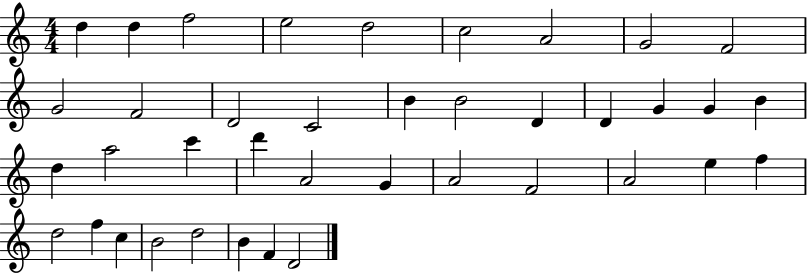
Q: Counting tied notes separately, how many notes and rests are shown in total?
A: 39